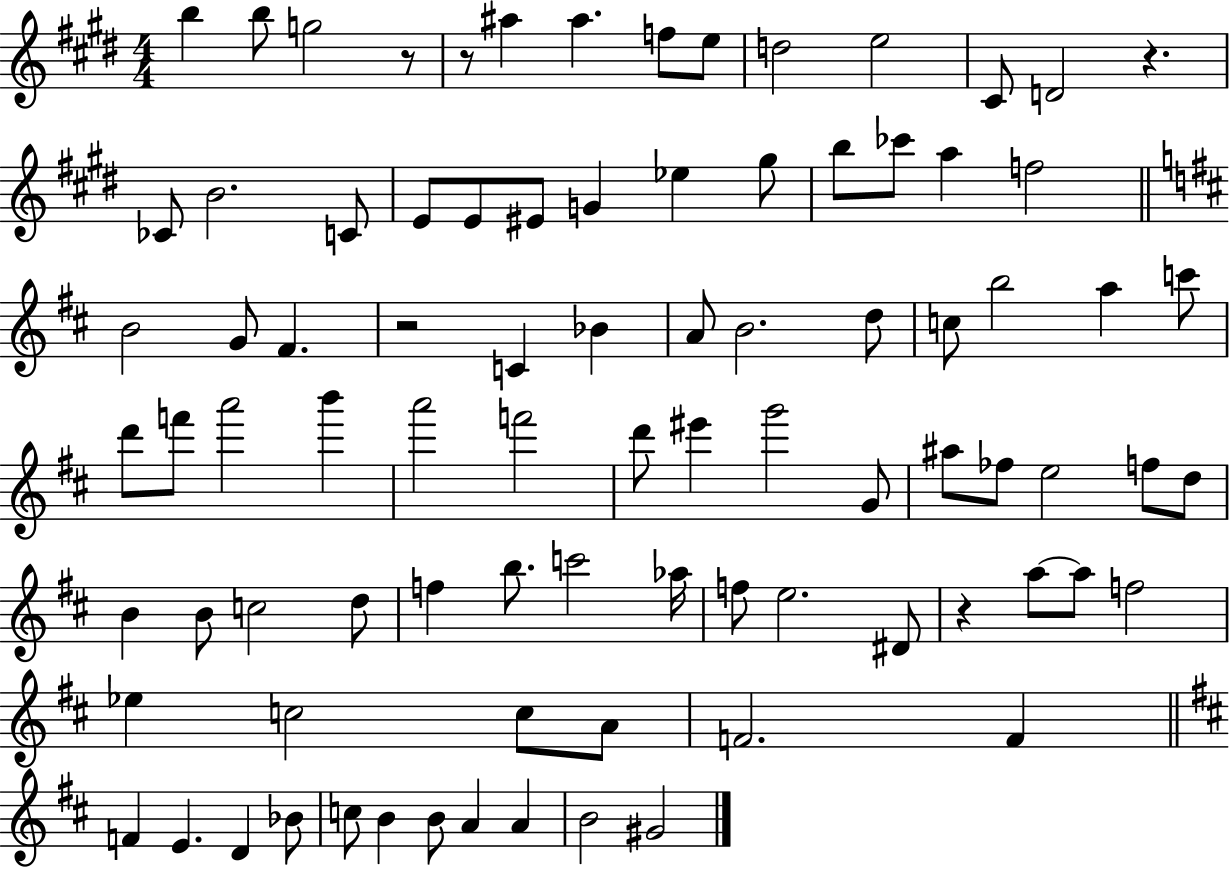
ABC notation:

X:1
T:
M:4/4
L:1/8
K:E
b2 b =g4 z | z ^a2 ^a3 =f e | =d4 e4 | C =D4 z3 |
_C B6 =C | E E ^E =G2 _e2 ^g | b _c' a2 =f4 ||
K:Bm
B4 G F3 | z4 =C2 _B2 | A B6 d | =c b4 a2 =c' |
d' =f' a'4 b'2 | a'4 =f'4 | d' ^e'2 g'4 G | ^a _f e4 =f d |
B2 B =c4 d | =f2 b3/2 =c'4 _a/2 | =f e6 ^D | z2 a- a =f4 |
_e2 =c4 =c A | =F6 =F2 ||
K:D
=F2 E3 D2 _B | =c B2 B A2 A2 | B4 ^G4 |]